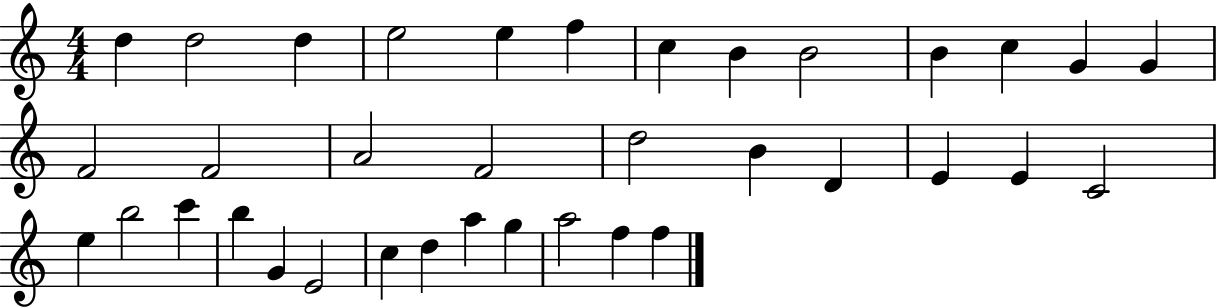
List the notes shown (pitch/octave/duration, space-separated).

D5/q D5/h D5/q E5/h E5/q F5/q C5/q B4/q B4/h B4/q C5/q G4/q G4/q F4/h F4/h A4/h F4/h D5/h B4/q D4/q E4/q E4/q C4/h E5/q B5/h C6/q B5/q G4/q E4/h C5/q D5/q A5/q G5/q A5/h F5/q F5/q